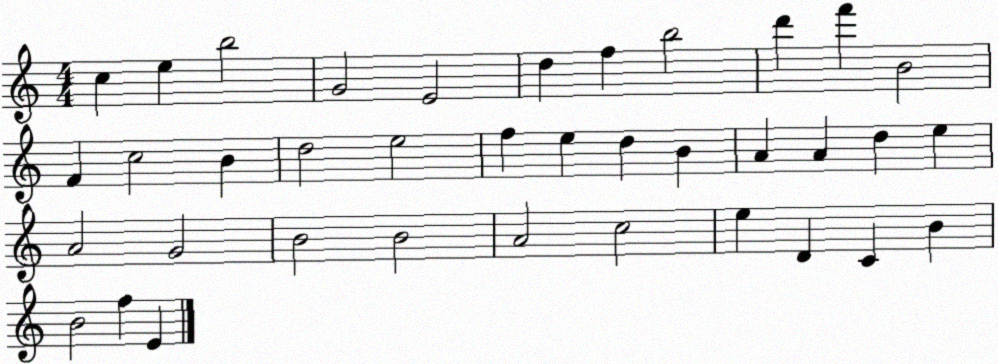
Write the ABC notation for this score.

X:1
T:
M:4/4
L:1/8
K:C
c2 e2 b4 | G4 E4 | d2 f2 b4 | d'2 f'2 B4 |
F2 c4 B2 | d4 e4 | f2 e2 d2 B2 | A2 A2 d2 e2 |
A4 G4 | B4 B4 | A4 c4 | e2 D2 C2 B2 |
B4 f2 E2 |]